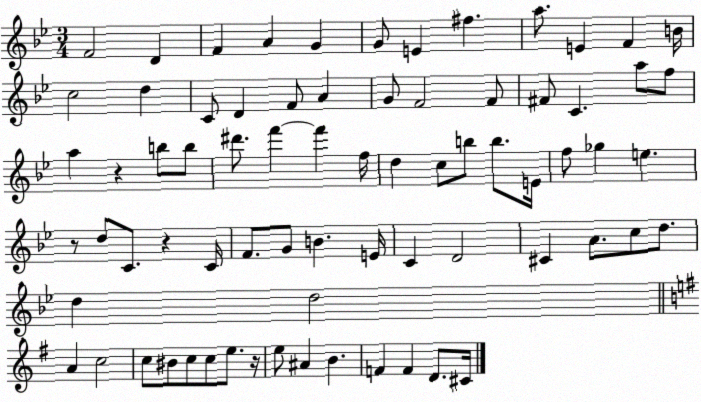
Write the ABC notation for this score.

X:1
T:
M:3/4
L:1/8
K:Bb
F4 D2 | F2 A2 G2 | G =E2 ^f3 | a3/2 =E2 F2 =B/2 |
c4 d2 | C D2 F A2 | G F4 F | ^F C3 a =f |
a2 z2 =b =b | ^d'3/2 f'2- f'2 f/2 | d2 c =b =b3/2 =E/2 | f _g2 =e3 |
z d C3/2 z2 C/2 | F3/2 G =B3 =E/2 | C2 D4 | ^C2 A3/2 =c d3/2 |
d2 d4 ||
K:G
A2 c4 | c ^B c c e3/2 z/2 | e ^A2 B3 | =F2 =F2 D3/2 ^C/2 |]